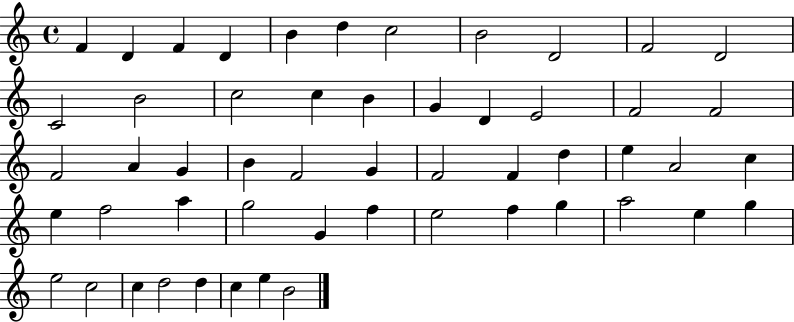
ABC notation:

X:1
T:
M:C
L:1/8
K:C
F2 D2 F2 D2 | B2 d2 c4 | B4 D4 | F4 D4 |
C4 B4 | c4 c2 B2 | G2 D2 E4 | F4 F4 |
F4 A2 G2 | B2 F4 G2 | F4 F2 d2 | e2 A4 c2 |
e2 f4 a2 | g4 G2 f2 | e4 f2 g2 | a4 e2 g2 |
e4 c4 | c2 d4 d2 | c2 e2 B4 |]